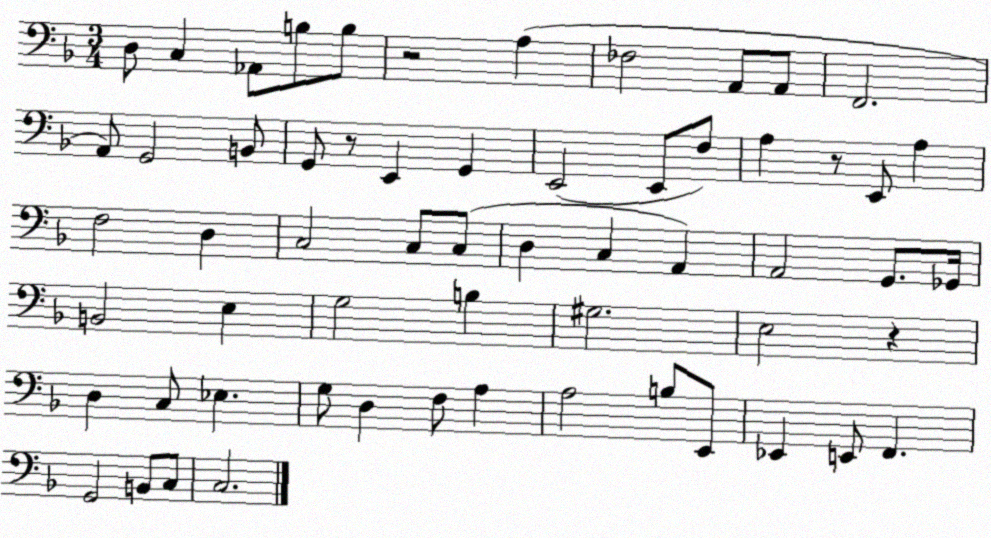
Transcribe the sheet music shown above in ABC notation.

X:1
T:
M:3/4
L:1/8
K:F clef=bass
D, C,2 _A,, =B, =B, | z4 (A,2 | _F,4 A,, A,, | F,,6 |
A,,) G,,4 =B,, | G,, z E,,2 G,,2 | (E,,4 E,, F,) | A,2 z E,, A,2 |
F,4 D,2 | C,4 C, (C, | D,2 C,2 A,,2) | A,,4 G,,3/2 _G,,/2 |
=B,,4 E,2 | G,4 =B,2 | ^G,6 | E,4 z2 |
D,2 C, _E,3 | G, D,2 F, A,2 | A,4 =B, E,, | _E,,2 =E,, F,,3 |
G,,4 =B,, C, | C,6 |]